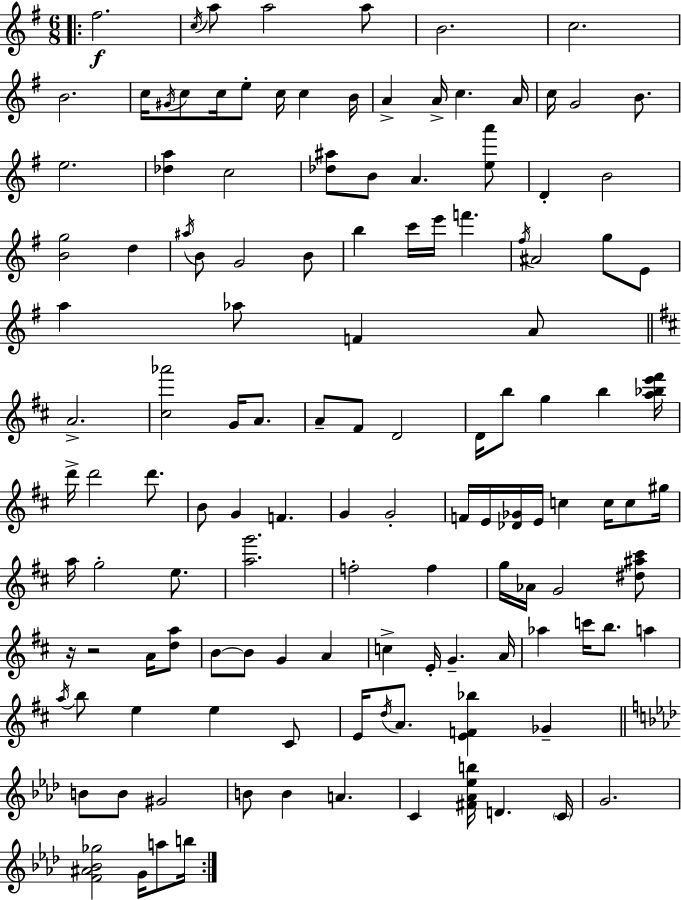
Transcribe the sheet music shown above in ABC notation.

X:1
T:
M:6/8
L:1/8
K:Em
|: !f!f6 | {/c/2} a a4 a | B6 | c6 |
B6 | c/2 {/^G/2} c c/2 .e c/2 c2 B/2 | !accent!A2 !accent!A/2 c3 A/2 | c/2 G4 B3/2 |
e6 | [_da]2 c4 | [_d^a] B =A3 [e=a'] | .D2 B4 |
[Bg]4 d2 | {/^a/2} B G4 B | b2 c'/2 e'/2 =f'3 | {/f/2} ^A4 g E |
a2 _a =F2 =A ||
K:D
!accent!A6 | [c_a']4 G/2 =A3/2 | !tenuto!A F D4 | D/2 b g2 b2 [a_be'f']/2 |
!accent!d'/2 d'4 d'3/2 | B G2 =F3 | G2 .G4 | =F/2 E/2 [_D_G]/2 E/2 =c2 =c/2 =c ^g/2 |
a/2 .g4 e3/2 | [ag']6 | .=f4 =f2 | g/2 _A/2 G4 [^d^ac'] |
z/2 z4 A/2 [da] | B- B G2 A2 | !accent!=c2 .E/2 !tenuto!G3 A/2 | _a2 =c'/2 b3/2 =a2 |
{/a/2} b e2 e2 C | E/2 {/d/2} A3/2 [E=F_b]2 !tenuto!_G2 ||
K:Fm
=B =B ^G4 | =B =B2 =A3 | C2 [^FAe=b]/2 =D3 C/2 | G6 |
[F^AB_g]4 =G/2 =a =b/2 :|